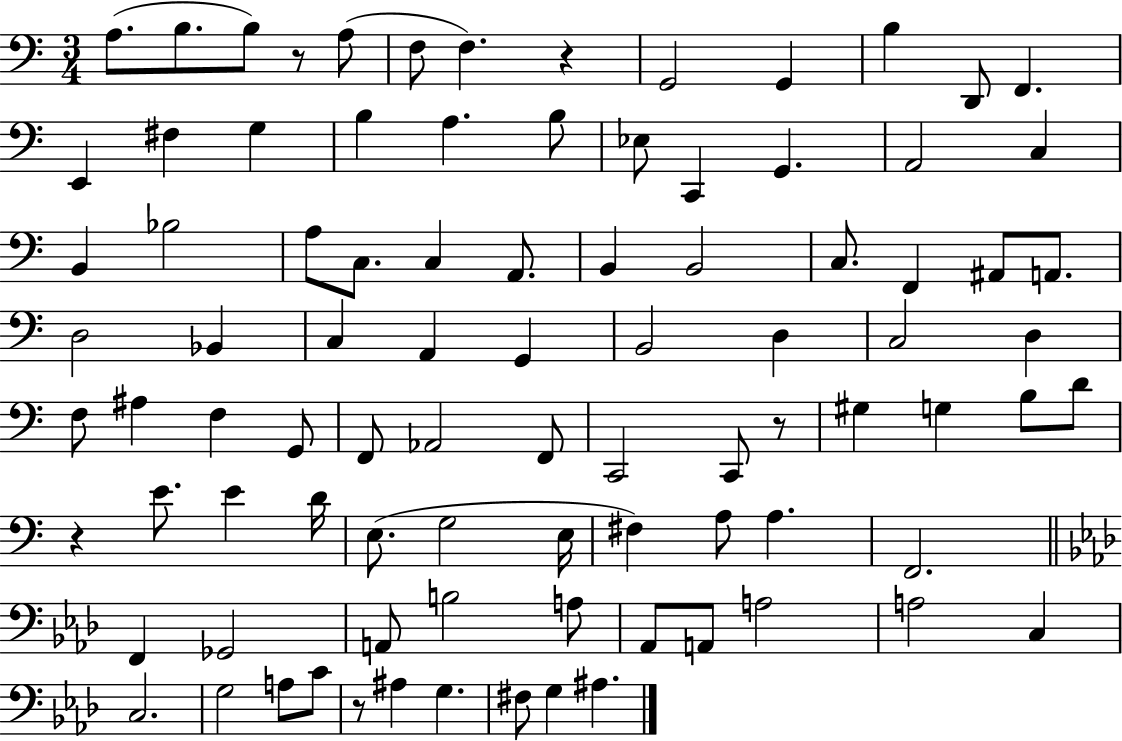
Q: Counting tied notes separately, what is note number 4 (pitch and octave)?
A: A3